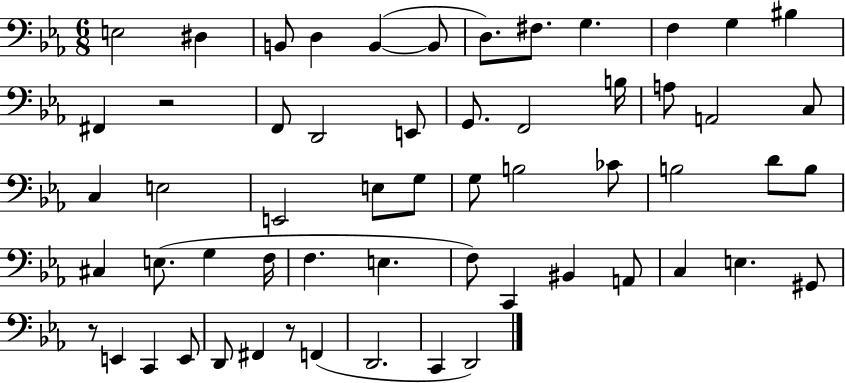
X:1
T:
M:6/8
L:1/8
K:Eb clef=bass
=E,4 ^D,2 | =B,, D,2 (=B,,2- =B,, | D,3/2) ^F,3/2 G,3 | F,2 G,2 ^B,2 |
^F,,2 z4 | F,, D,,4 =E,, | G,,3/2 F,,4 =B,/2 | =A, =A,,4 C, |
C,2 =E,4 | =E,,4 =E, G, | G, =B,4 _C | =B,4 D =B, |
^C,2 (=E,3/2 G,2 F,/2 | F,3 =E,3 | F,) C,,2 ^B,,2 =A,, | C,2 =E,3 ^G,, |
z =E,,2 C,,2 =E,, | D,, ^F,,2 z (=F,,2 | D,,6 | C,,2 D,,4) |]